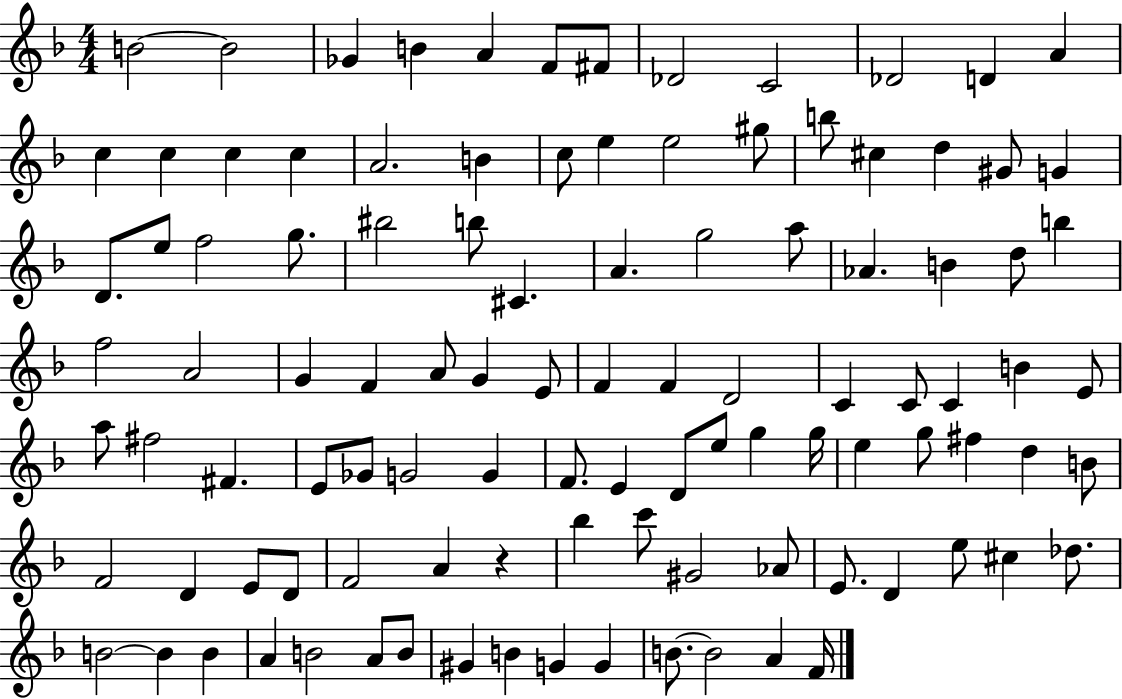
B4/h B4/h Gb4/q B4/q A4/q F4/e F#4/e Db4/h C4/h Db4/h D4/q A4/q C5/q C5/q C5/q C5/q A4/h. B4/q C5/e E5/q E5/h G#5/e B5/e C#5/q D5/q G#4/e G4/q D4/e. E5/e F5/h G5/e. B#5/h B5/e C#4/q. A4/q. G5/h A5/e Ab4/q. B4/q D5/e B5/q F5/h A4/h G4/q F4/q A4/e G4/q E4/e F4/q F4/q D4/h C4/q C4/e C4/q B4/q E4/e A5/e F#5/h F#4/q. E4/e Gb4/e G4/h G4/q F4/e. E4/q D4/e E5/e G5/q G5/s E5/q G5/e F#5/q D5/q B4/e F4/h D4/q E4/e D4/e F4/h A4/q R/q Bb5/q C6/e G#4/h Ab4/e E4/e. D4/q E5/e C#5/q Db5/e. B4/h B4/q B4/q A4/q B4/h A4/e B4/e G#4/q B4/q G4/q G4/q B4/e. B4/h A4/q F4/s